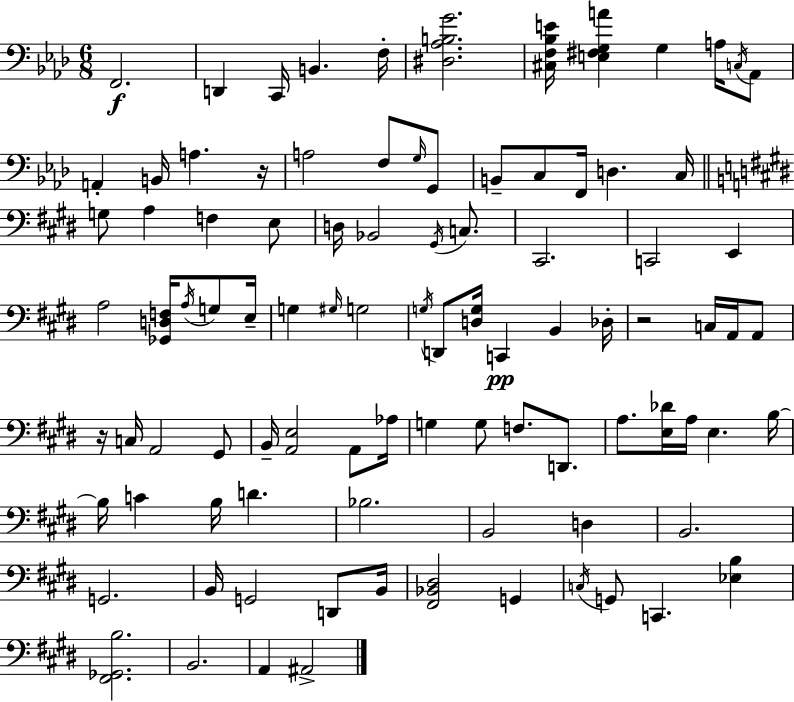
F2/h. D2/q C2/s B2/q. F3/s [D#3,Ab3,B3,G4]/h. [C#3,F3,Bb3,E4]/s [E3,F#3,G3,A4]/q G3/q A3/s {C3/s} Ab2/e A2/q B2/s A3/q. R/s A3/h F3/e {G3/s} G2/e B2/e C3/e F2/s D3/q. C3/s G3/e A3/q F3/q E3/e D3/s Bb2/h {G#2/s} C3/e. C#2/h. C2/h E2/q A3/h [Gb2,D3,F3]/s {A3/s} G3/e E3/s G3/q {G#3/s} G3/h {G3/s} D2/e [D3,G3]/s C2/q B2/q Db3/s R/h C3/s A2/s A2/e R/s C3/s A2/h G#2/e B2/s [A2,E3]/h A2/e Ab3/s G3/q G3/e F3/e. D2/e. A3/e. [E3,Db4]/s A3/s E3/q. B3/s B3/s C4/q B3/s D4/q. Bb3/h. B2/h D3/q B2/h. G2/h. B2/s G2/h D2/e B2/s [F#2,Bb2,D#3]/h G2/q {C3/s} G2/e C2/q. [Eb3,B3]/q [F#2,Gb2,B3]/h. B2/h. A2/q A#2/h